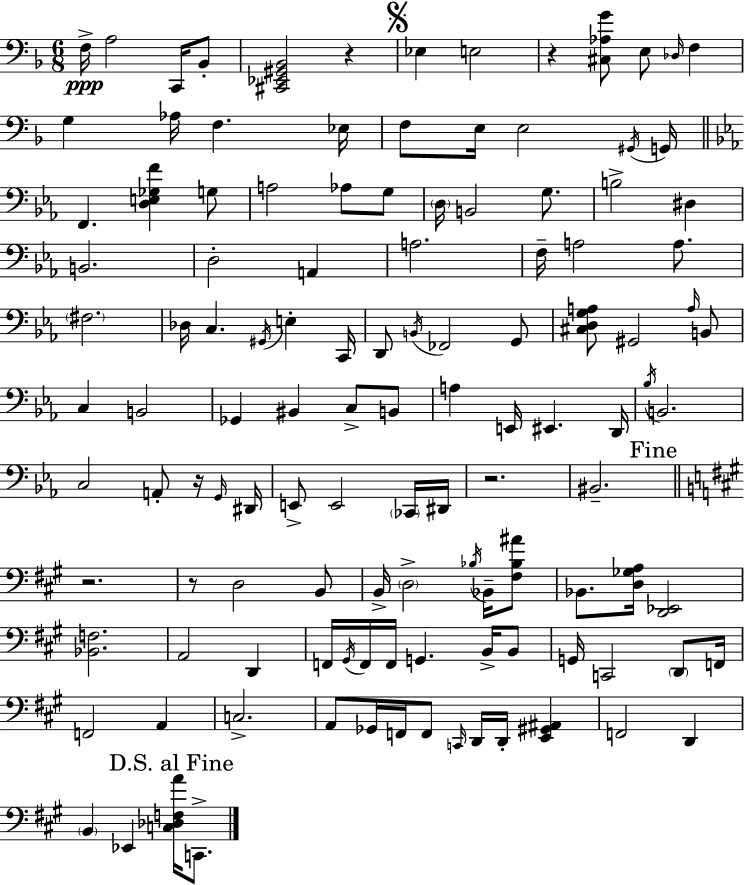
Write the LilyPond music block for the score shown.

{
  \clef bass
  \numericTimeSignature
  \time 6/8
  \key f \major
  f16->\ppp a2 c,16 bes,8-. | <cis, ees, gis, bes,>2 r4 | \mark \markup { \musicglyph "scripts.segno" } ees4 e2 | r4 <cis aes g'>8 e8 \grace { des16 } f4 | \break g4 aes16 f4. ees16 | f8 e16 e2 \acciaccatura { gis,16 } g,16 | \bar "||" \break \key ees \major f,4. <d e ges f'>4 g8 | a2 aes8 g8 | \parenthesize d16 b,2 g8. | b2-> dis4 | \break b,2. | d2-. a,4 | a2. | f16-- a2 a8. | \break \parenthesize fis2. | des16 c4. \acciaccatura { gis,16 } e4-. c,16 | d,8 \acciaccatura { b,16 } fes,2 g,8 | <cis d g a>8 gis,2 \grace { a16 } b,8 | \break c4 b,2 | ges,4 bis,4 c8-> b,8 | a4 e,16 eis,4. d,16 | \acciaccatura { bes16 } b,2. | \break c2 a,8-. r16 \grace { g,16 } dis,16 | e,8-> e,2 \parenthesize ces,16 dis,16 | r2. | bis,2.-- | \break \once \override Score.RehearsalMark.break-visibility = #begin-of-line-invisible \once \override Score.RehearsalMark.self-alignment-X = #RIGHT \mark "Fine" \bar "||" \break \key a \major r2. | r8 d2 b,8 | b,16-> \parenthesize d2-> \acciaccatura { bes16 } bes,16-- <fis bes ais'>8 | bes,8. <d ges a>16 <d, ees,>2 | \break <bes, f>2. | a,2 d,4 | f,16 \acciaccatura { gis,16 } f,16 f,16 g,4. b,16-> b,8 | g,16 c,2 \parenthesize d,8 f,16 | \break f,2 a,4 | c2.-> | a,8 ges,16 f,16 f,8 \grace { c,16 } d,16 d,16-. <e, gis, ais,>4 | f,2 d,4 | \break \parenthesize b,4 ees,4 <c des f a'>16 c,8.-> | \once \override Score.RehearsalMark.break-visibility = #begin-of-line-invisible \once \override Score.RehearsalMark.self-alignment-X = #RIGHT \mark "D.S. al Fine" \bar "|."
}